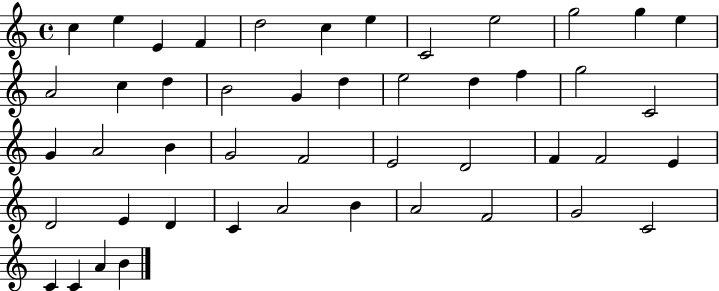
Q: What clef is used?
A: treble